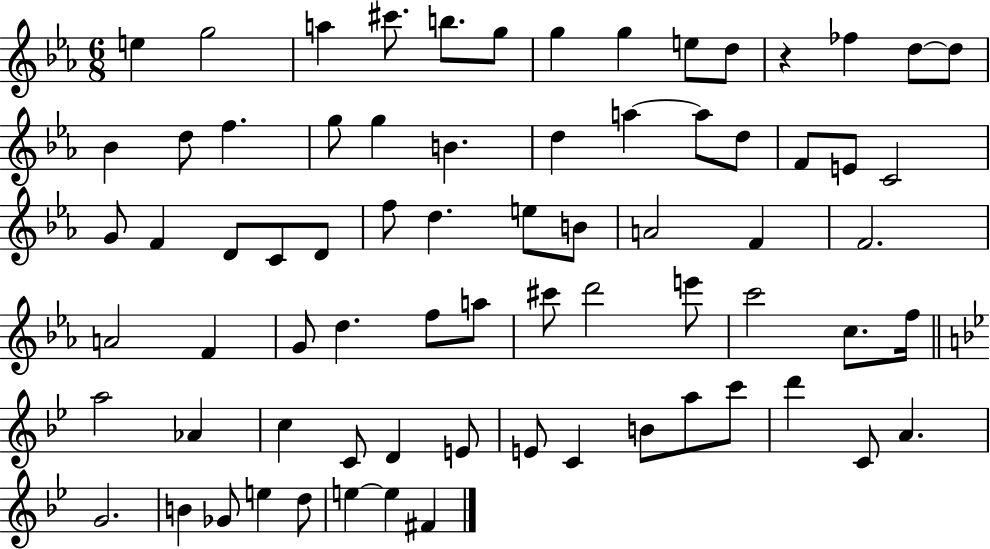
{
  \clef treble
  \numericTimeSignature
  \time 6/8
  \key ees \major
  e''4 g''2 | a''4 cis'''8. b''8. g''8 | g''4 g''4 e''8 d''8 | r4 fes''4 d''8~ d''8 | \break bes'4 d''8 f''4. | g''8 g''4 b'4. | d''4 a''4~ a''8 d''8 | f'8 e'8 c'2 | \break g'8 f'4 d'8 c'8 d'8 | f''8 d''4. e''8 b'8 | a'2 f'4 | f'2. | \break a'2 f'4 | g'8 d''4. f''8 a''8 | cis'''8 d'''2 e'''8 | c'''2 c''8. f''16 | \break \bar "||" \break \key bes \major a''2 aes'4 | c''4 c'8 d'4 e'8 | e'8 c'4 b'8 a''8 c'''8 | d'''4 c'8 a'4. | \break g'2. | b'4 ges'8 e''4 d''8 | e''4~ e''4 fis'4 | \bar "|."
}